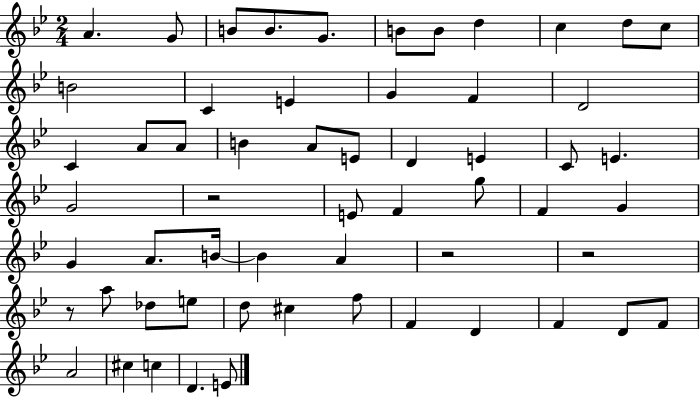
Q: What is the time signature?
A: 2/4